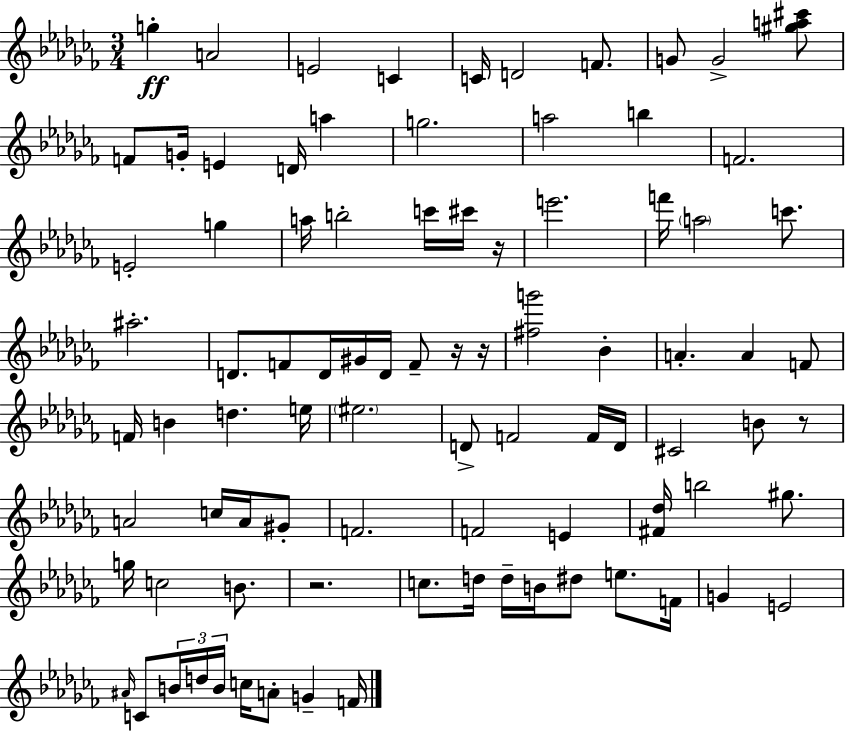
{
  \clef treble
  \numericTimeSignature
  \time 3/4
  \key aes \minor
  g''4-.\ff a'2 | e'2 c'4 | c'16 d'2 f'8. | g'8 g'2-> <gis'' a'' cis'''>8 | \break f'8 g'16-. e'4 d'16 a''4 | g''2. | a''2 b''4 | f'2. | \break e'2-. g''4 | a''16 b''2-. c'''16 cis'''16 r16 | e'''2. | f'''16 \parenthesize a''2 c'''8. | \break ais''2.-. | d'8. f'8 d'16 gis'16 d'16 f'8-- r16 r16 | <fis'' g'''>2 bes'4-. | a'4.-. a'4 f'8 | \break f'16 b'4 d''4. e''16 | \parenthesize eis''2. | d'8-> f'2 f'16 d'16 | cis'2 b'8 r8 | \break a'2 c''16 a'16 gis'8-. | f'2. | f'2 e'4 | <fis' des''>16 b''2 gis''8. | \break g''16 c''2 b'8. | r2. | c''8. d''16 d''16-- b'16 dis''8 e''8. f'16 | g'4 e'2 | \break \grace { ais'16 } c'8 \tuplet 3/2 { b'16 d''16 b'16 } c''16 a'8-. g'4-- f'16 | \bar "|."
}